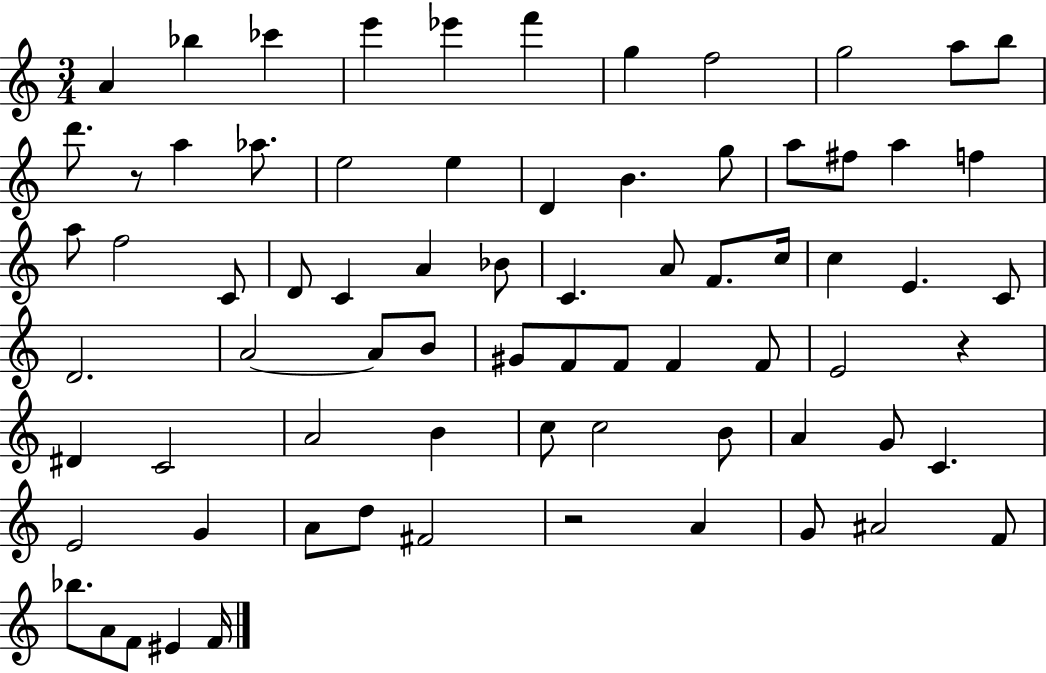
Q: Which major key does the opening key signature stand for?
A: C major